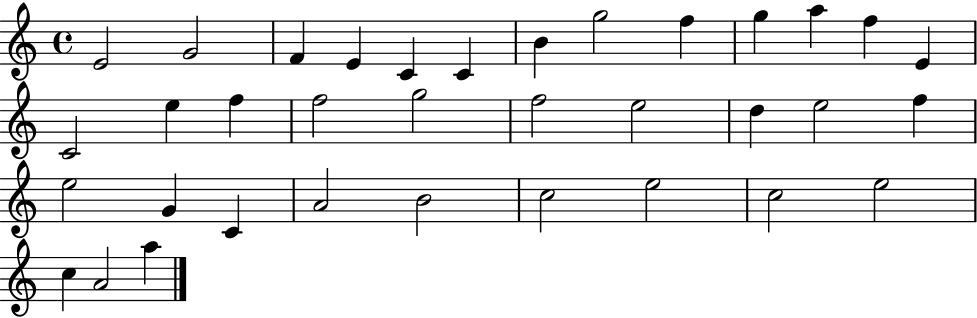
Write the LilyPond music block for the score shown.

{
  \clef treble
  \time 4/4
  \defaultTimeSignature
  \key c \major
  e'2 g'2 | f'4 e'4 c'4 c'4 | b'4 g''2 f''4 | g''4 a''4 f''4 e'4 | \break c'2 e''4 f''4 | f''2 g''2 | f''2 e''2 | d''4 e''2 f''4 | \break e''2 g'4 c'4 | a'2 b'2 | c''2 e''2 | c''2 e''2 | \break c''4 a'2 a''4 | \bar "|."
}